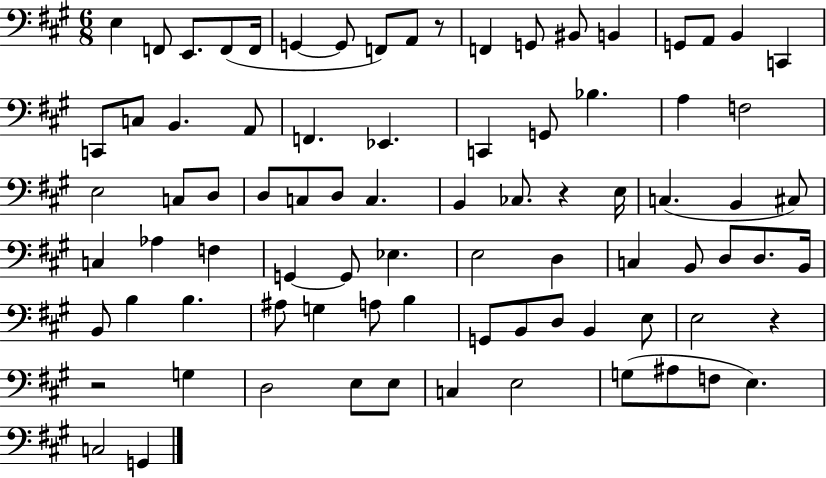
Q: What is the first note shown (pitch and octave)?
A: E3